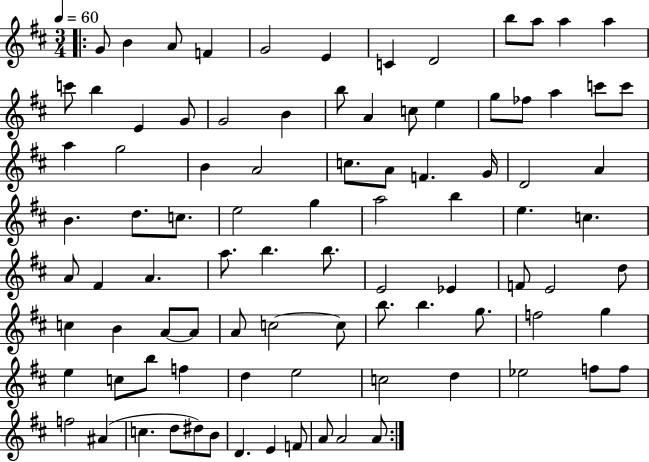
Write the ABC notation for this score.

X:1
T:
M:3/4
L:1/8
Q:1/4=60
K:D
|: G B2 A =F2 | G4 E2 | =C2 D4 | b a a2 a2 |
=c' b2 E2 G | G4 B2 | b A2 =c e2 | g _f a2 =c' =c' |
a2 g4 | B2 A4 | =c3/2 A =F3 G/2 | D4 A2 |
B3 d3/2 =c3/2 | e4 g2 | a4 b2 | e3 =c3 |
A F2 A3 | a3/2 b3 b3/2 | E4 _E2 | =F E4 d |
=c2 B2 A- A | A =c4- =c | b3/2 b3 g3/2 | =f4 g2 |
e2 =c b =f2 | d2 e4 | =c4 d2 | _e4 =f =f |
=f4 (^A2 | =c3 d ^d) B | D3 E2 =F | A A4 A :|